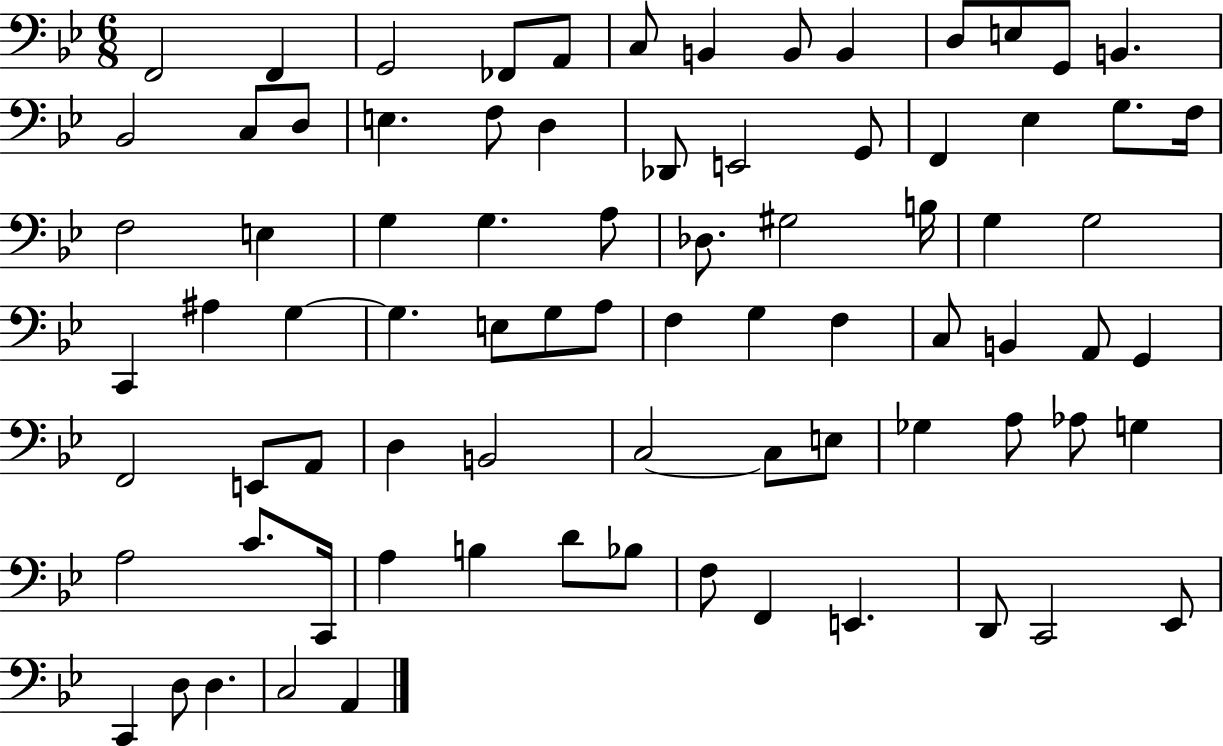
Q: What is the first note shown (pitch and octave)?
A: F2